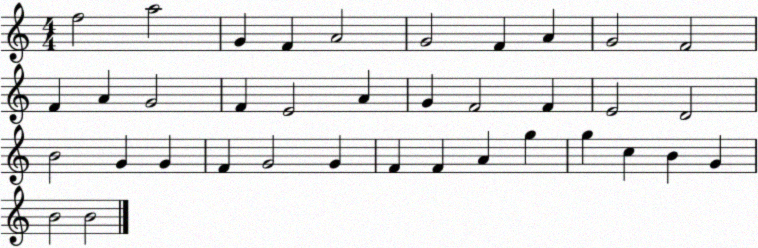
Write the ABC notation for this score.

X:1
T:
M:4/4
L:1/8
K:C
f4 a4 | G2 F2 A4 | G4 F2 A2 | G4 F4 |
F2 A2 G4 | F2 E4 A2 | G2 F4 F2 | E4 D4 |
B4 G2 G2 | F2 G4 G2 | F2 F2 A2 g2 | g2 c2 B2 G2 |
B4 B4 |]